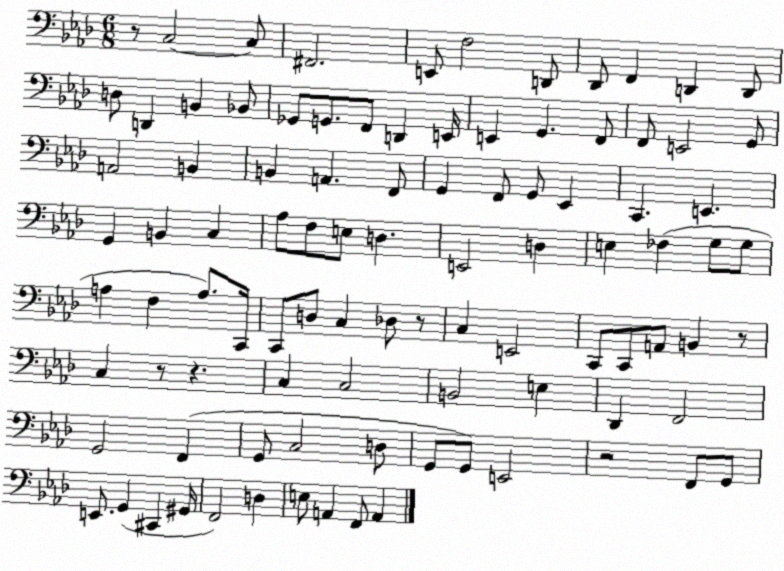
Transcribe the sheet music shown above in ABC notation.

X:1
T:
M:6/8
L:1/8
K:Ab clef=bass
z C,4- C, | ^F,,6 | =E,, F,4 =D,, | D,, F,,2 =D,,2 =D,, |
=D, =D,,2 =B,,2 _B,, | _G,, =G,,3/2 F,, =D,,2 =E,,/2 | =E,,2 G,,3 F,, | F,, =E,,4 G,, |
=A,,4 =B,,2 | =B,,2 =A,,3 F,, | G,,2 F,, G,, E,,2 | C,,3 =E,,3 |
G,,2 =B,,2 C,2 | A, F, =E, =D,3 | =E,,4 =D,2 | =E,2 (_F,2 G, G, |
=A,2 F,2 =A,3/2) C,,/2 | C,, =D, C,2 _D, z | C,2 =E,,4 | C,, C,, =A,, =B,,2 z |
C,2 z z3 | C,2 C,4 | =B,,4 =E,2 | D,,2 F,,4 |
G,,4 (F,,2 | G,, C,4 =D, | G,, G,,) =E,,4 | z4 F,, G,, |
=E,,3/2 (G,,2 ^C,,2 ^G,,/2 | F,,4) =D,2 | =E, =A,,2 F,, =A,,2 |]